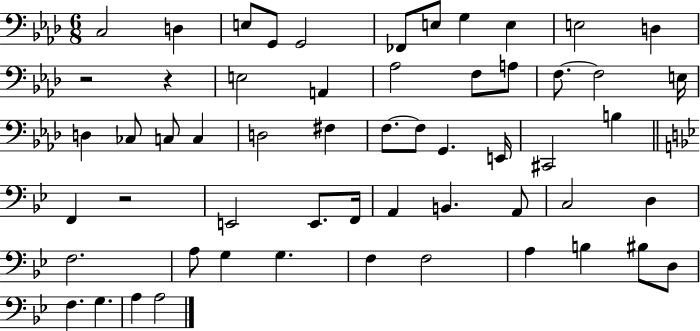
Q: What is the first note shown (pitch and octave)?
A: C3